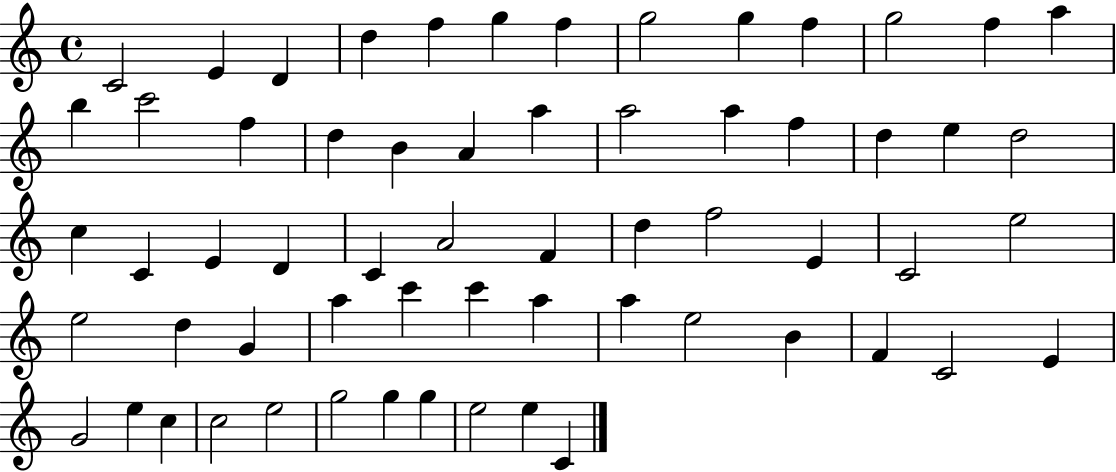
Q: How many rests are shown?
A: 0